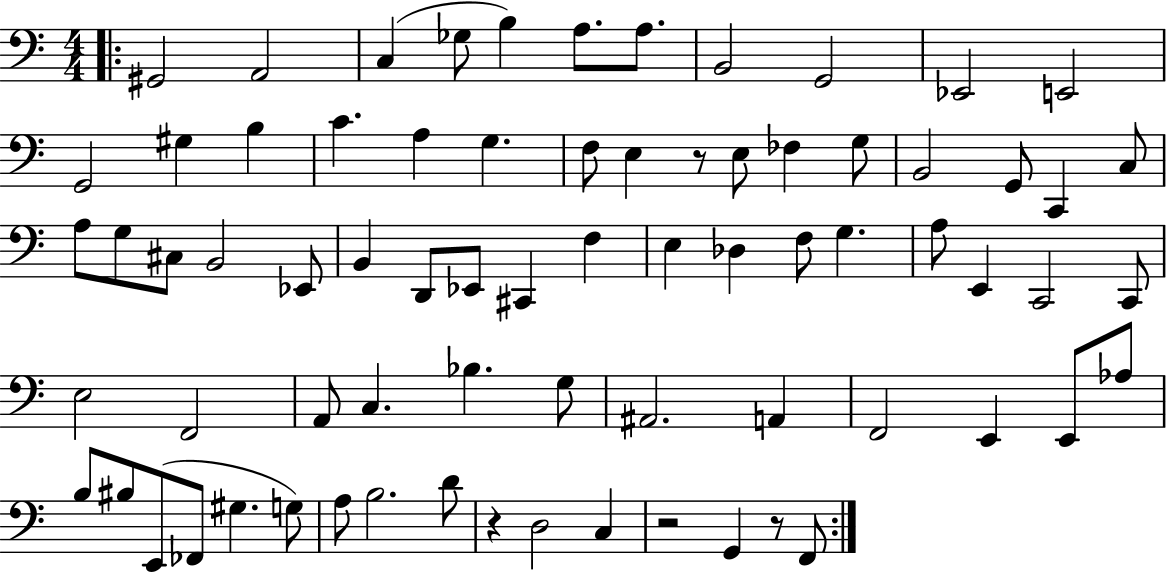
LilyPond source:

{
  \clef bass
  \numericTimeSignature
  \time 4/4
  \key c \major
  \repeat volta 2 { \bar ".|:" gis,2 a,2 | c4( ges8 b4) a8. a8. | b,2 g,2 | ees,2 e,2 | \break g,2 gis4 b4 | c'4. a4 g4. | f8 e4 r8 e8 fes4 g8 | b,2 g,8 c,4 c8 | \break a8 g8 cis8 b,2 ees,8 | b,4 d,8 ees,8 cis,4 f4 | e4 des4 f8 g4. | a8 e,4 c,2 c,8 | \break e2 f,2 | a,8 c4. bes4. g8 | ais,2. a,4 | f,2 e,4 e,8 aes8 | \break b8 bis8 e,8( fes,8 gis4. g8) | a8 b2. d'8 | r4 d2 c4 | r2 g,4 r8 f,8 | \break }
}